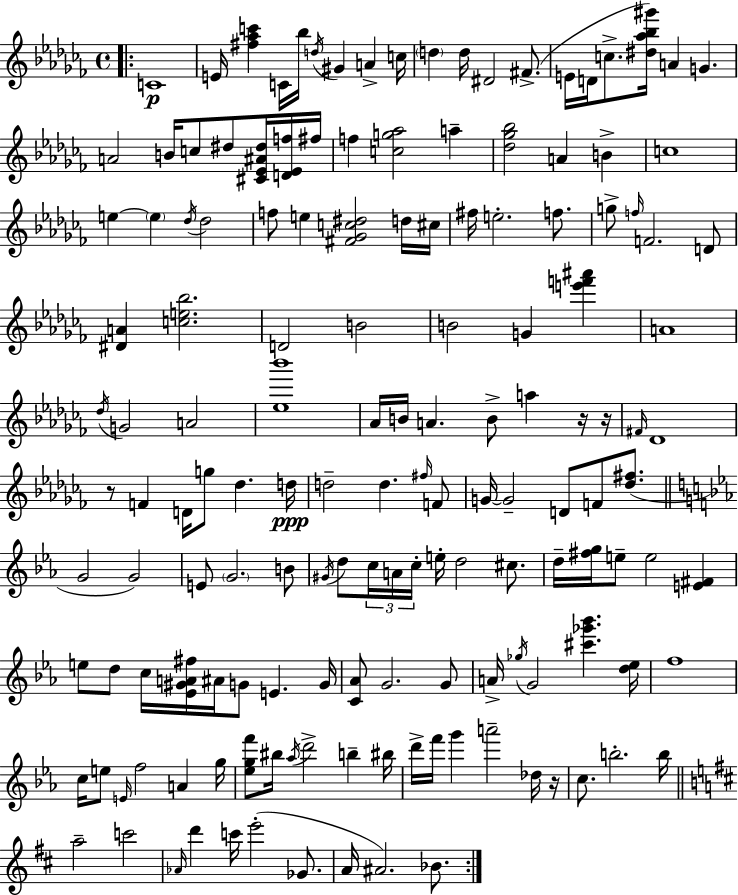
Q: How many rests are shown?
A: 4